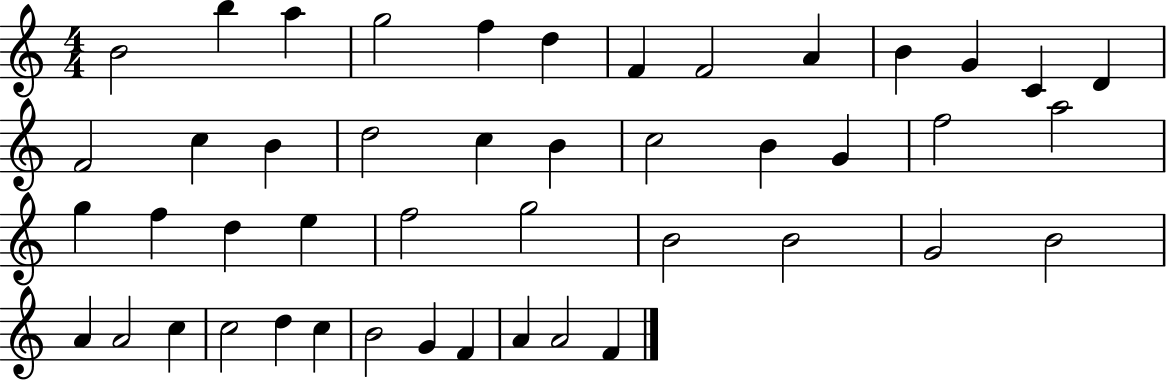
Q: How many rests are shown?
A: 0